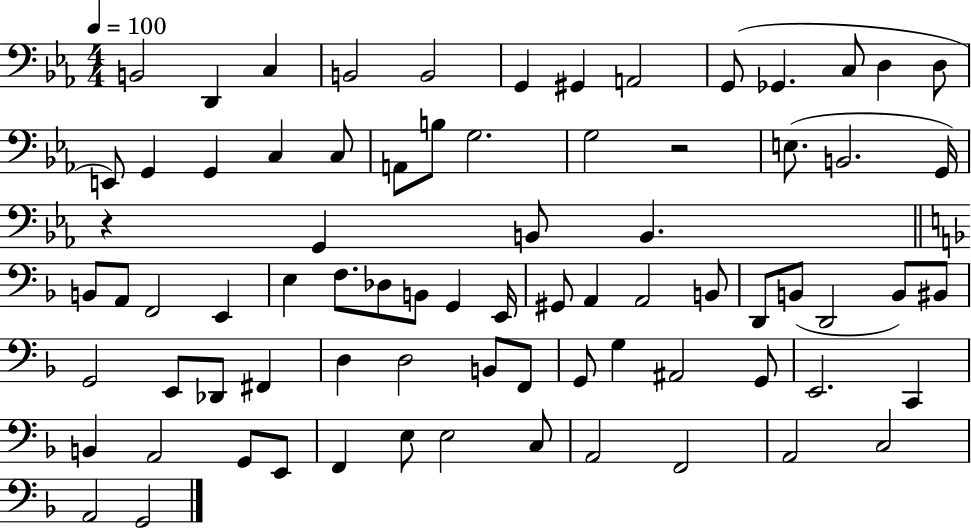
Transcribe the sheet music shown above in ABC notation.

X:1
T:
M:4/4
L:1/8
Q:1/4=100
K:Eb clef=bass
=B,,4 D,,2 C,2 | =B,,4 =B,,4 | G,,2 ^G,,2 =A,,4 | (G,, _G,,3 C, D,2 D, |
=E,,) G,,2 G,,2 C,2 C, | =A,, =B, G,6 | G,4 z4 | (=E,3/2 =B,,6 G,,/2) |
z2 G,,2 =B,, =B,,3 ||
K:Dm clef=bass
=B,, A,, F,,4 E,,2 | E,2 F,3/2 _D, =B,, G,,2 E,,/2 | ^G,, A,,2 A,,4 =B,, | D,, (=B,, D,,4 =B,,) ^B,, |
G,,4 E,, _D,, ^F,,2 | D,2 D,4 =B,, F,, | G,, G,2 ^A,,4 G,, | E,,6 C,,2 |
=B,,2 A,,4 G,, E,, | F,,2 E, E,4 C, | A,,4 F,,4 | A,,4 C,4 |
A,,4 G,,4 |]